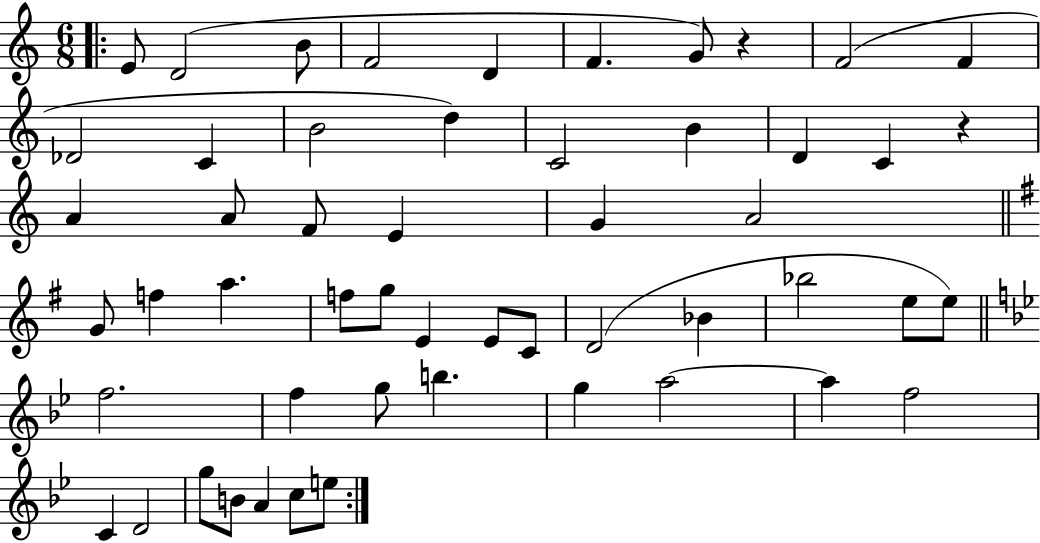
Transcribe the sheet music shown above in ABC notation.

X:1
T:
M:6/8
L:1/8
K:C
|: E (D4 B | F4 D2 | F3 G) z2 | (F4 F2 |
_D4 C2 | B4 d2) | C4 B2 | D2 C2 z2 |
A2 A F E2 | G2 A4 ||
K:G
G =f2 a3 | =f g E2 E C | (D4 _B2 | _b4 e e) ||
K:Bb
f6 | f2 g =b3 | g2 a4- | a2 f4 |
C2 D4 | g =B A2 c =e :|